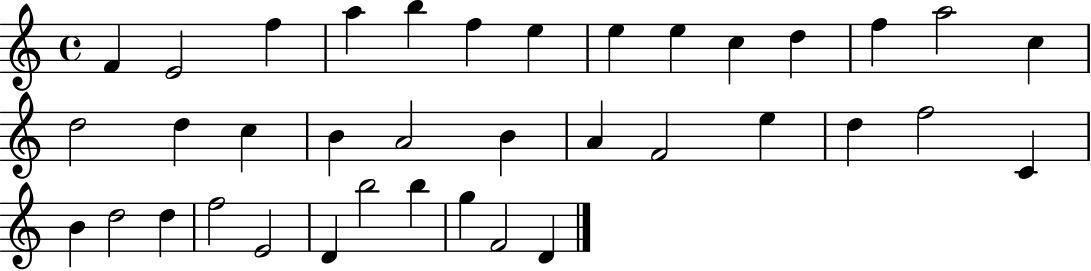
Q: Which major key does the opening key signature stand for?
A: C major